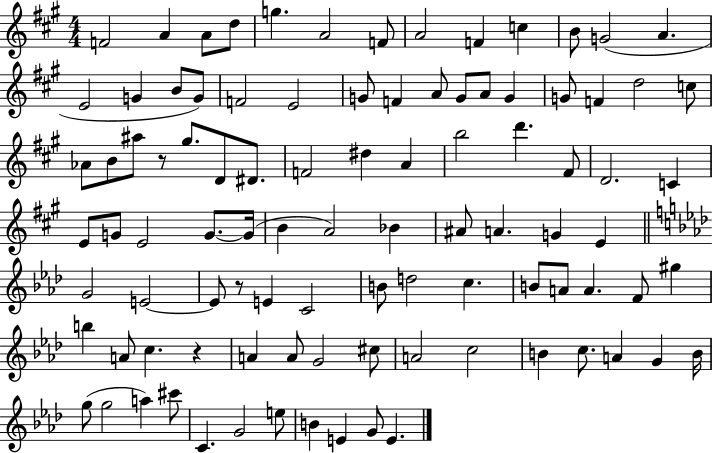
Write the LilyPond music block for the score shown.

{
  \clef treble
  \numericTimeSignature
  \time 4/4
  \key a \major
  f'2 a'4 a'8 d''8 | g''4. a'2 f'8 | a'2 f'4 c''4 | b'8 g'2( a'4. | \break e'2 g'4 b'8 g'8) | f'2 e'2 | g'8 f'4 a'8 g'8 a'8 g'4 | g'8 f'4 d''2 c''8 | \break aes'8 b'8 ais''8 r8 gis''8. d'8 dis'8. | f'2 dis''4 a'4 | b''2 d'''4. fis'8 | d'2. c'4 | \break e'8 g'8 e'2 g'8.~ g'16( | b'4 a'2) bes'4 | ais'8 a'4. g'4 e'4 | \bar "||" \break \key f \minor g'2 e'2~ | e'8 r8 e'4 c'2 | b'8 d''2 c''4. | b'8 a'8 a'4. f'8 gis''4 | \break b''4 a'8 c''4. r4 | a'4 a'8 g'2 cis''8 | a'2 c''2 | b'4 c''8. a'4 g'4 b'16 | \break g''8( g''2 a''4) cis'''8 | c'4. g'2 e''8 | b'4 e'4 g'8 e'4. | \bar "|."
}